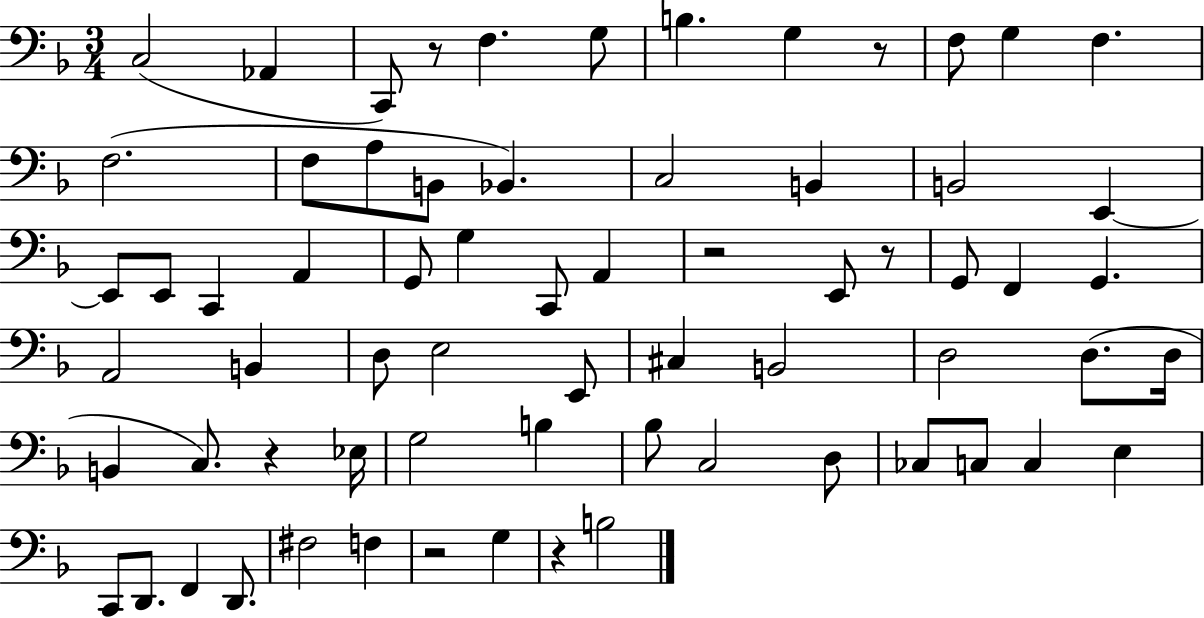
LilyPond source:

{
  \clef bass
  \numericTimeSignature
  \time 3/4
  \key f \major
  c2( aes,4 | c,8) r8 f4. g8 | b4. g4 r8 | f8 g4 f4. | \break f2.( | f8 a8 b,8 bes,4.) | c2 b,4 | b,2 e,4~ | \break e,8 e,8 c,4 a,4 | g,8 g4 c,8 a,4 | r2 e,8 r8 | g,8 f,4 g,4. | \break a,2 b,4 | d8 e2 e,8 | cis4 b,2 | d2 d8.( d16 | \break b,4 c8.) r4 ees16 | g2 b4 | bes8 c2 d8 | ces8 c8 c4 e4 | \break c,8 d,8. f,4 d,8. | fis2 f4 | r2 g4 | r4 b2 | \break \bar "|."
}